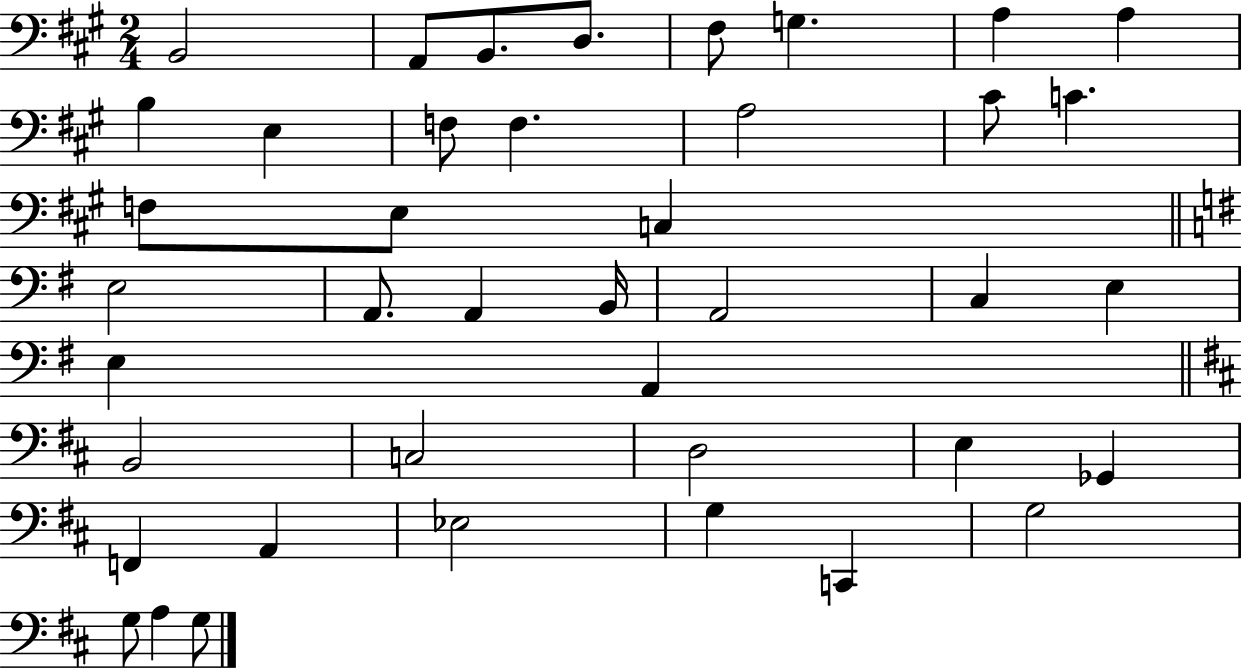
B2/h A2/e B2/e. D3/e. F#3/e G3/q. A3/q A3/q B3/q E3/q F3/e F3/q. A3/h C#4/e C4/q. F3/e E3/e C3/q E3/h A2/e. A2/q B2/s A2/h C3/q E3/q E3/q A2/q B2/h C3/h D3/h E3/q Gb2/q F2/q A2/q Eb3/h G3/q C2/q G3/h G3/e A3/q G3/e